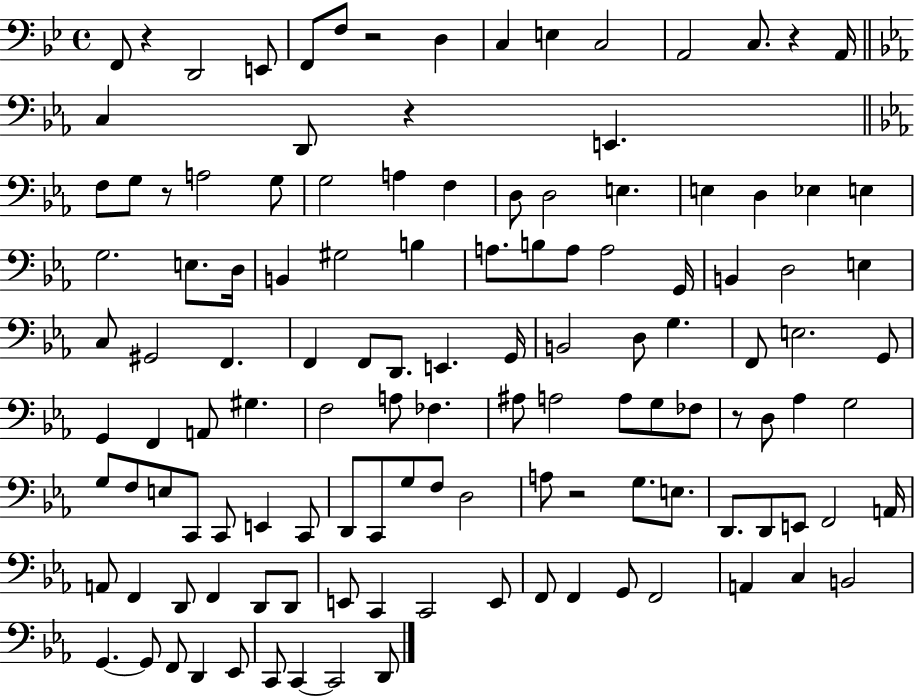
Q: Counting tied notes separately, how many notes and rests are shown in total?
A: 125